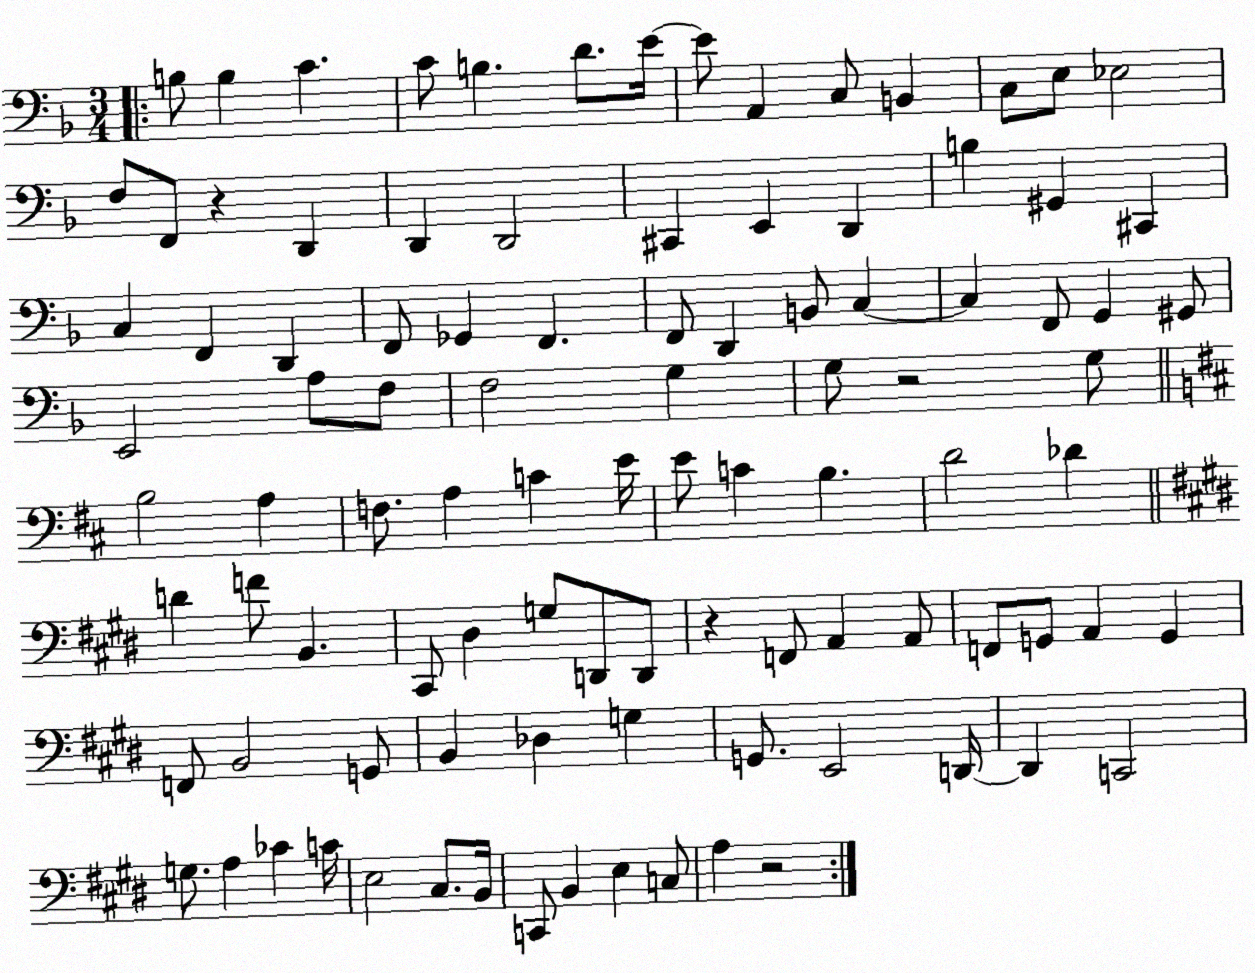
X:1
T:
M:3/4
L:1/8
K:F clef=bass
|: =B, =B,2 C3 | C =B,3 D3/2 E/2- | E A,,2 C, =B,,2 | C, E, _E,4 |
F, F,, z2 D,,2 | D,,2 D,,4 | ^C,,2 E,,2 D,,2 | =B,2 ^G,,2 ^C,,2 |
C,2 F,,2 D,,2 | F,, _G,,2 F,,3 | F,, D,,2 =B,, C,2- | C,2 F,, G,,2 ^G,, |
E,,4 A, F, | F,4 G,2 | G, z4 G, ||
K:D clef=bass
B,4 A,2 | =F,3/2 A,2 =C2 E/2 | E =C2 B,3 | D4 _D2 ||
K:E clef=bass
=D2 =F B,,3 | C,, D,2 =G, =D,, =D,, | z2 =F,, A,,2 A,, | =F,, =G,, A,,2 =G,,2 |
=F,, B,,4 =G,, | B,,2 _D,2 =G,2 | =G,,3/2 E,,4 =D,,/2- | =D,,2 =C,,4 |
=G,3/2 A,2 _C2 =C/2 | E,4 C,3/2 B,,/2 | =C,, B,,2 E,2 =C, | A,2 z4 :|